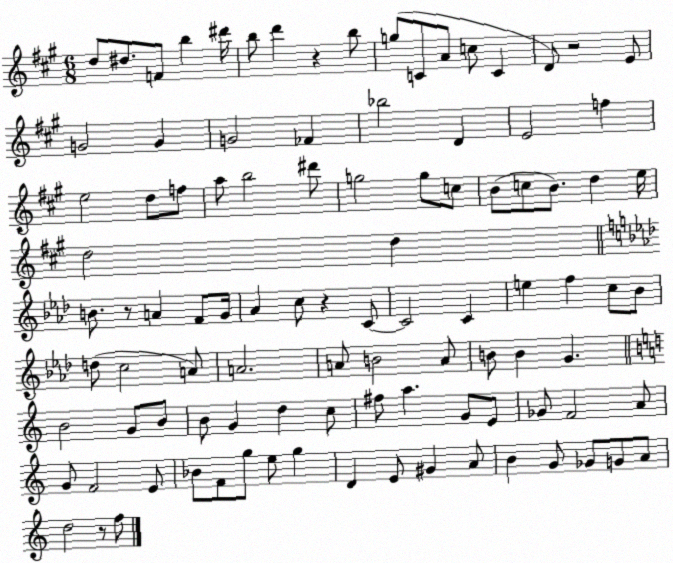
X:1
T:
M:6/8
L:1/8
K:A
d ^d3/2 =F b2 ^d'/2 | b d'2 z2 b | (=g =C A =c =C2 | D) z4 E |
=G4 =G2 | =G4 _F2 | _b4 D2 | E4 =f2 |
e4 d =f | a b4 ^d' | =g4 =g =c | (B =c B3/2) d2 e/2 |
d4 d2 ||
K:Ab
=B3/2 z =A2 F G/2 | A2 c z2 C- | C4 C2 | =e2 f2 c B |
(=d c4 =A) | =A6 | =A =B4 =A | =B =B2 G3 ||
K:C
B4 G B | B G2 d2 c | ^f a3 G E | _G F4 A |
G F4 E | _B F g e g2 | D2 E ^G2 A | B2 G _G =G A |
d4 z f |]